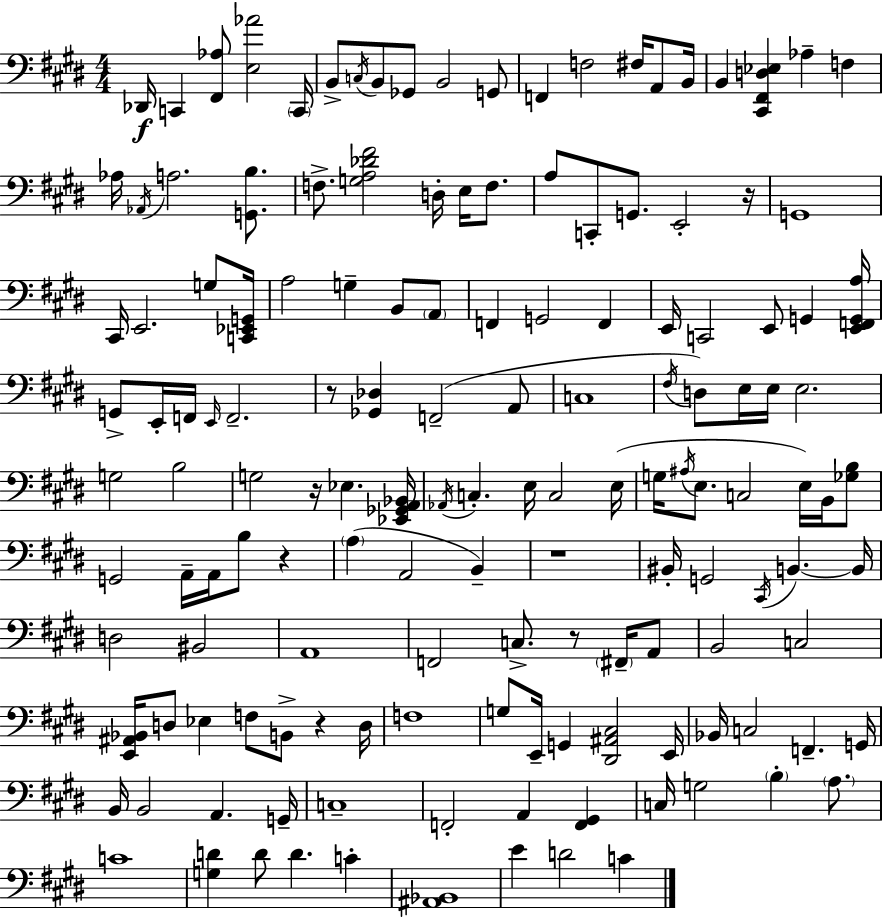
{
  \clef bass
  \numericTimeSignature
  \time 4/4
  \key e \major
  des,16\f c,4 <fis, aes>8 <e aes'>2 \parenthesize c,16 | b,8-> \acciaccatura { c16 } b,8 ges,8 b,2 g,8 | f,4 f2 fis16 a,8 b,16 | b,4 <cis, fis, d ees>4 aes4-- f4 | \break aes16 \acciaccatura { aes,16 } a2. <g, b>8. | f8.-> <g a des' fis'>2 d16-. e16 f8. | a8 c,8-. g,8. e,2-. r16 | g,1 | \break cis,16 e,2. g8 <c, ees, g,>16 | a2 g4-- b,8 \parenthesize a,8 | f,4 g,2 f,4 | e,16 c,2 e,8 g,4 <e, f, g, a>16 | \break g,8-> e,16-. f,16 \grace { e,16 } f,2.-- | r8 <ges, des>4 f,2--( a,8 | c1 | \acciaccatura { fis16 }) d8 e16 e16 e2. | \break g2 b2 | g2 r16 ees4. <ees, ges, a, bes,>16 | \acciaccatura { aes,16 } c4.-. e16 c2 e16( | g16 \acciaccatura { ais16 } e8. c2 e16) b,16 <ges b>8 | \break g,2 a,16-- a,16 b8 r4 | \parenthesize a4( a,2 b,4--) | r1 | bis,16-. g,2 \acciaccatura { cis,16 } b,4.~ b,16 | \break d2 bis,2 | a,1 | f,2 c8.-> r8 \parenthesize fis,16-- a,8 | b,2 c2 | \break <e, ais, bes,>16 d8 ees4 f8 b,8-> r4 d16 | f1 | g8 e,16-- g,4 <dis, ais, cis>2 e,16 | bes,16 c2 f,4.-- g,16 | \break b,16 b,2 a,4. g,16-- | c1-- | f,2-. a,4 <f, gis,>4 | c16 g2 \parenthesize b4-. \parenthesize a8. | \break c'1 | <g d'>4 d'8 d'4. c'4-. | <ais, bes,>1 | e'4 d'2 c'4 | \break \bar "|."
}